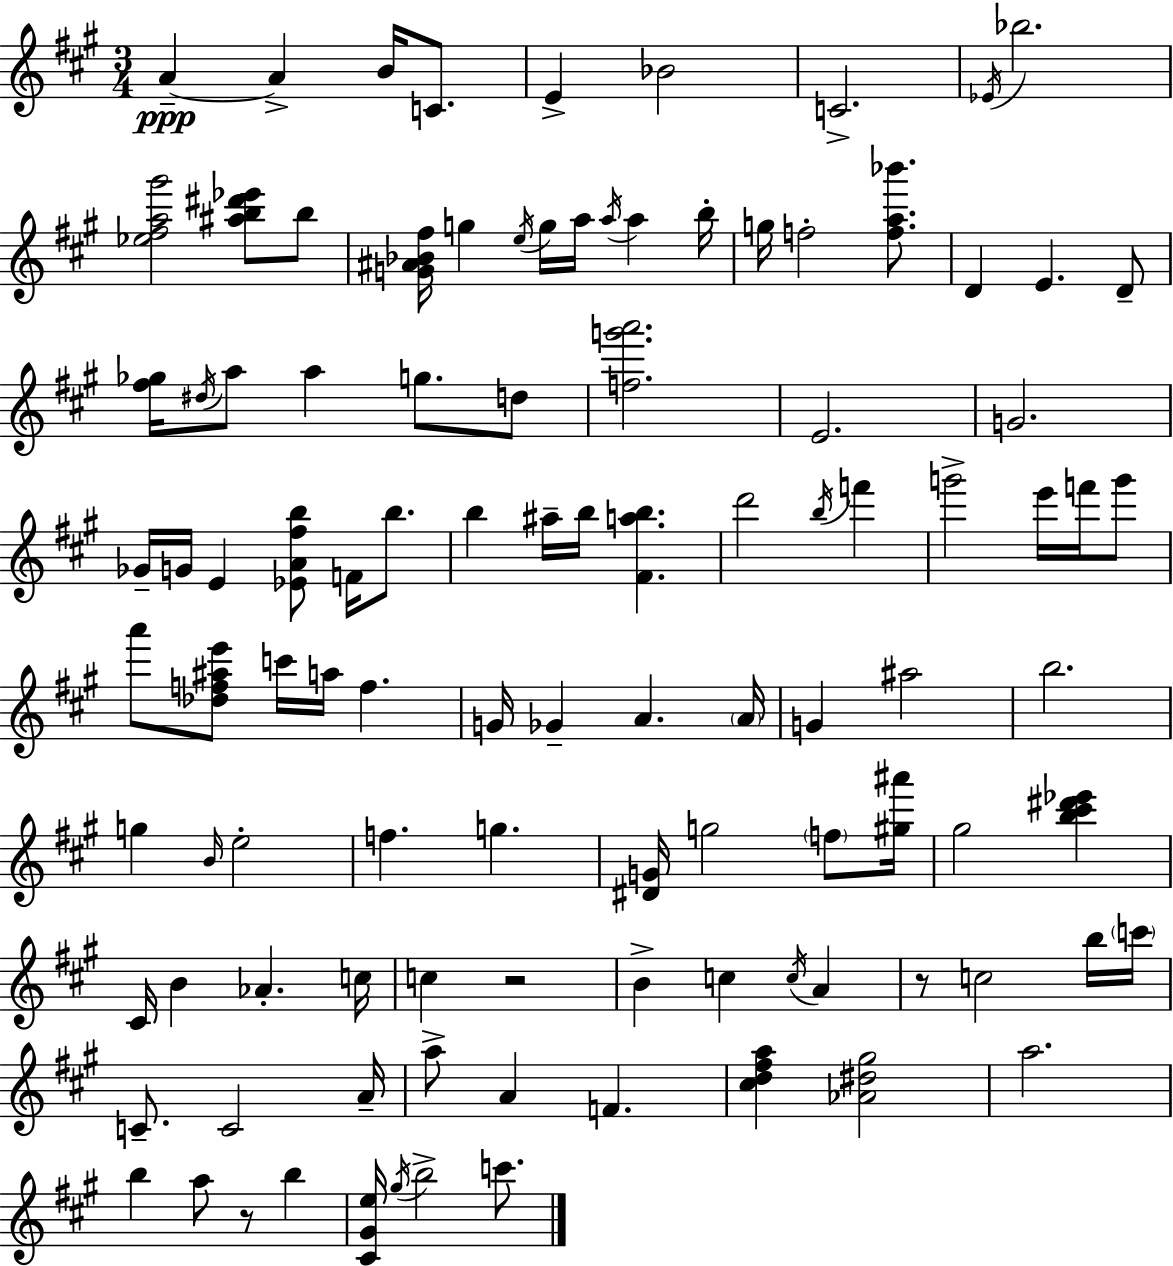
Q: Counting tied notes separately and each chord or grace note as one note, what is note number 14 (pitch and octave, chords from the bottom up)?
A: G5